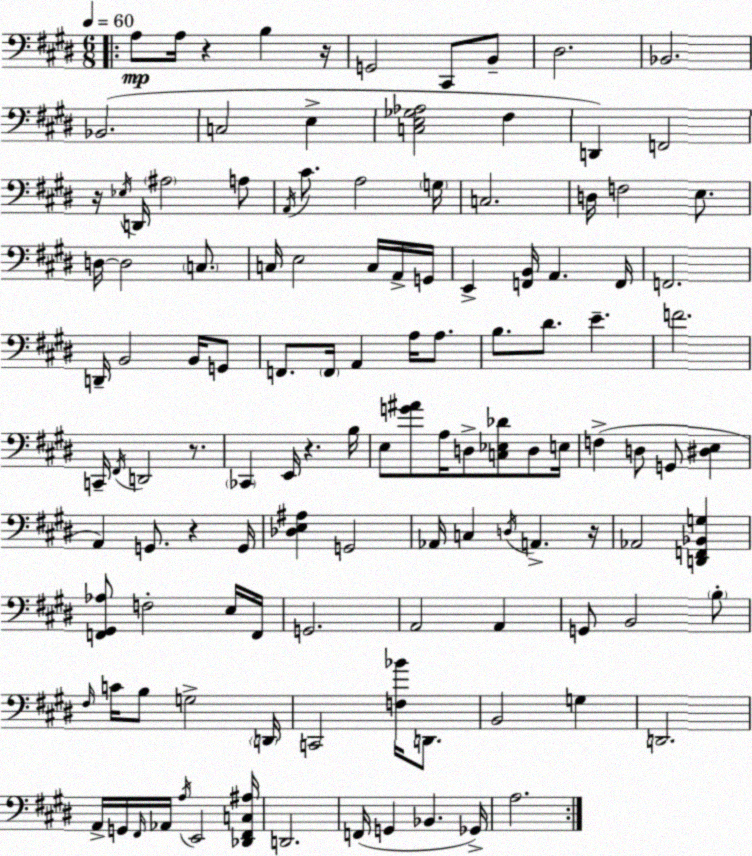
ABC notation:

X:1
T:
M:6/8
L:1/8
Q:1/4=60
K:E clef=bass
|: !mp!A, A,/2 z2 B,2 z/2 | =G,,4 C,, !tenuto!B,, | D,6 | _B,,6 |
(_B,,6 | =C,4 !accent!E,2 | [=C,E,_G,_A,]4 F,2 | =D,,2) =F,,4 |
z/2 {/_E,/2} =D,,/2 ^A,4 =A, | {/A,,/2} C3/2 A,4 =G,/2 | =C,6 | =D,/2 =F,4 E,3/2 |
=D,/2- =D,4 =C,3/2 | =C,/2 E,4 =C,/2 !accent!A,,/2 =G,,/2 | !accent!E,,2 [=F,,B,,]/2 A,,3 =F,,/2 | =F,,6 |
!tenuto!=D,,/2 B,,4 B,,/2 =G,, | =F,,3/2 =F,,/2 A,,2 A,/2 A,3/2 | B,3/2 D3/2 !tenuto!E3 | =F6 |
!tenuto!=C,,/2 {/F,,/2} =D,,4 z3/2 | _C,,2 E,,/2 z3 B,/2 | E, [=G^A] =A,/2 !accent!=D, [=C,_E,_D] =D, =E,/2 | (!accent!=F,2 =D, =G,, [^D,E,]2 |
A,,2) =G,,3/2 z2 =G,,/2 | [_D,E,^A,]2 =G,,4 | _A,,/2 =C,2 {/=D,/2} !accent!=A,,3 z/2 | _A,,4 [=D,,=F,,_B,,=G,]2 |
[=F,,G,,_A,] .=F,4 E,/2 =F,,/2 | =G,,6 | A,,4 A,,2 | =G,, B,,4 .B, |
{F,/2} =C/2 B, !accent!=G,4 =D,,/2 | =C,,4 [=F,_B]/2 =D,,3/2 | B,,4 =G,2 | =D,,6 |
!accent!A,,/2 =G,,/2 {F,,/2} _A,,/2 {/=A,/2} E,,4 [_D,,F,,=C,^A,]/2 | =D,,6 | (=F,,/2 =G,,2 _B,,3 !accent!_G,,/2) | A,6 :|